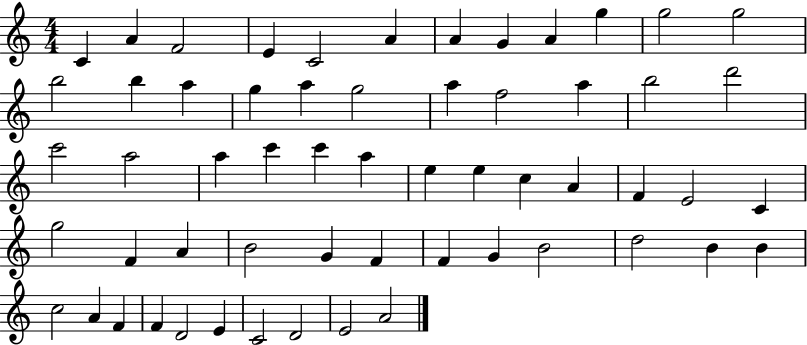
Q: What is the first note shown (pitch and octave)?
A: C4